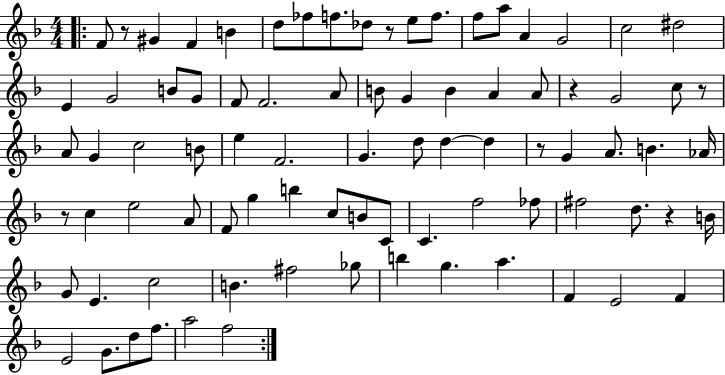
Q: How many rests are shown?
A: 7